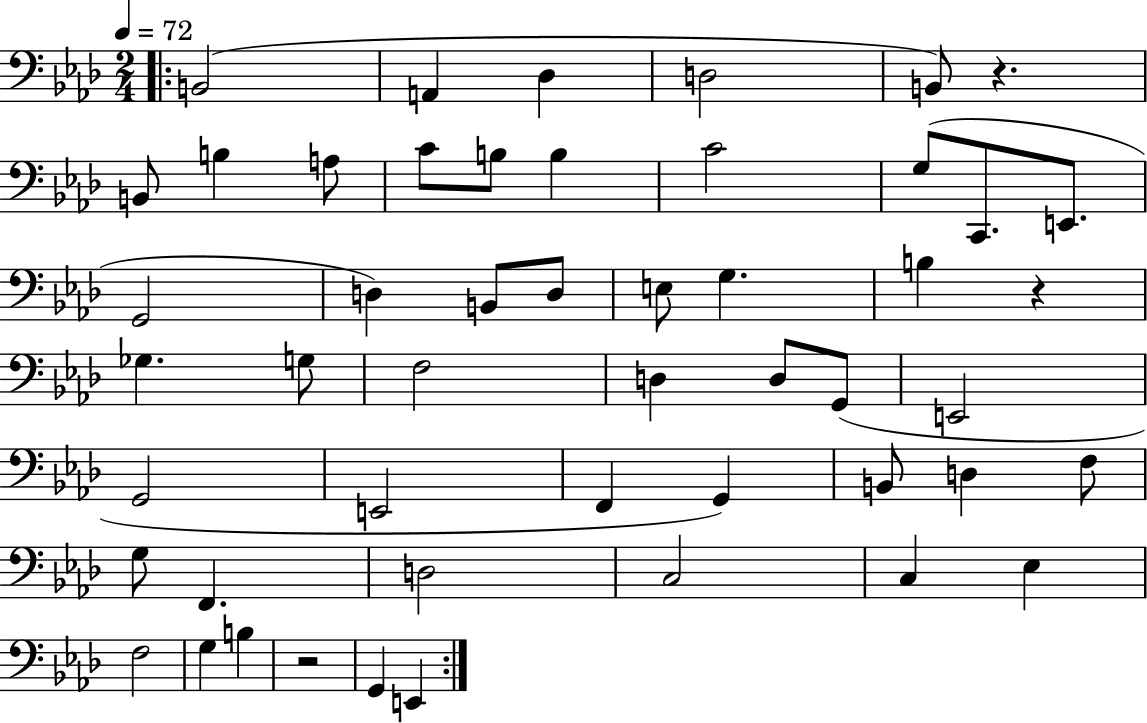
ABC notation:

X:1
T:
M:2/4
L:1/8
Q:1/4=72
K:Ab clef=bass
|: (=B,,4 | =A,,2 D,2 | =D,4 | =B,,) z3 |
=B,, =B,2 =A, | C =B, =B,2 | C4 | (G, C,,3/2 =E,,3/2 |
G,,4 | =D,2) =B,, =D, | =E, G,3 | =B,2 z2 |
_G,3 =G, | F,4 | =D,2 =D, (G,, | =E,,4 |
G,,4 | =E,,4 | F,,2 G,,2) | =B,, =D,2 F, |
G, F,,3 | =D,4 | C,4 | C,2 E,2 |
F,4 | G,2 =B,2 | z4 | G,,2 =E,,2 :|